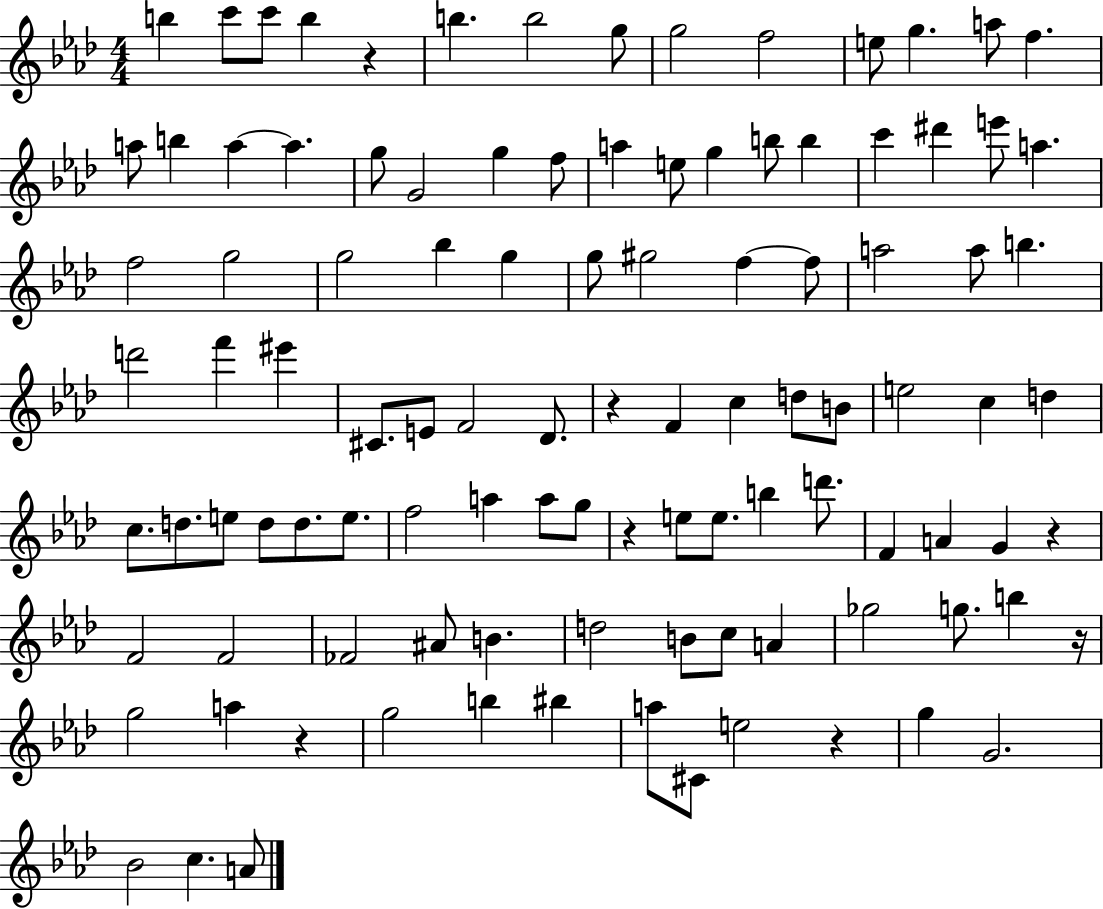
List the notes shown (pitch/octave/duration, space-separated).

B5/q C6/e C6/e B5/q R/q B5/q. B5/h G5/e G5/h F5/h E5/e G5/q. A5/e F5/q. A5/e B5/q A5/q A5/q. G5/e G4/h G5/q F5/e A5/q E5/e G5/q B5/e B5/q C6/q D#6/q E6/e A5/q. F5/h G5/h G5/h Bb5/q G5/q G5/e G#5/h F5/q F5/e A5/h A5/e B5/q. D6/h F6/q E#6/q C#4/e. E4/e F4/h Db4/e. R/q F4/q C5/q D5/e B4/e E5/h C5/q D5/q C5/e. D5/e. E5/e D5/e D5/e. E5/e. F5/h A5/q A5/e G5/e R/q E5/e E5/e. B5/q D6/e. F4/q A4/q G4/q R/q F4/h F4/h Fb4/h A#4/e B4/q. D5/h B4/e C5/e A4/q Gb5/h G5/e. B5/q R/s G5/h A5/q R/q G5/h B5/q B#5/q A5/e C#4/e E5/h R/q G5/q G4/h. Bb4/h C5/q. A4/e